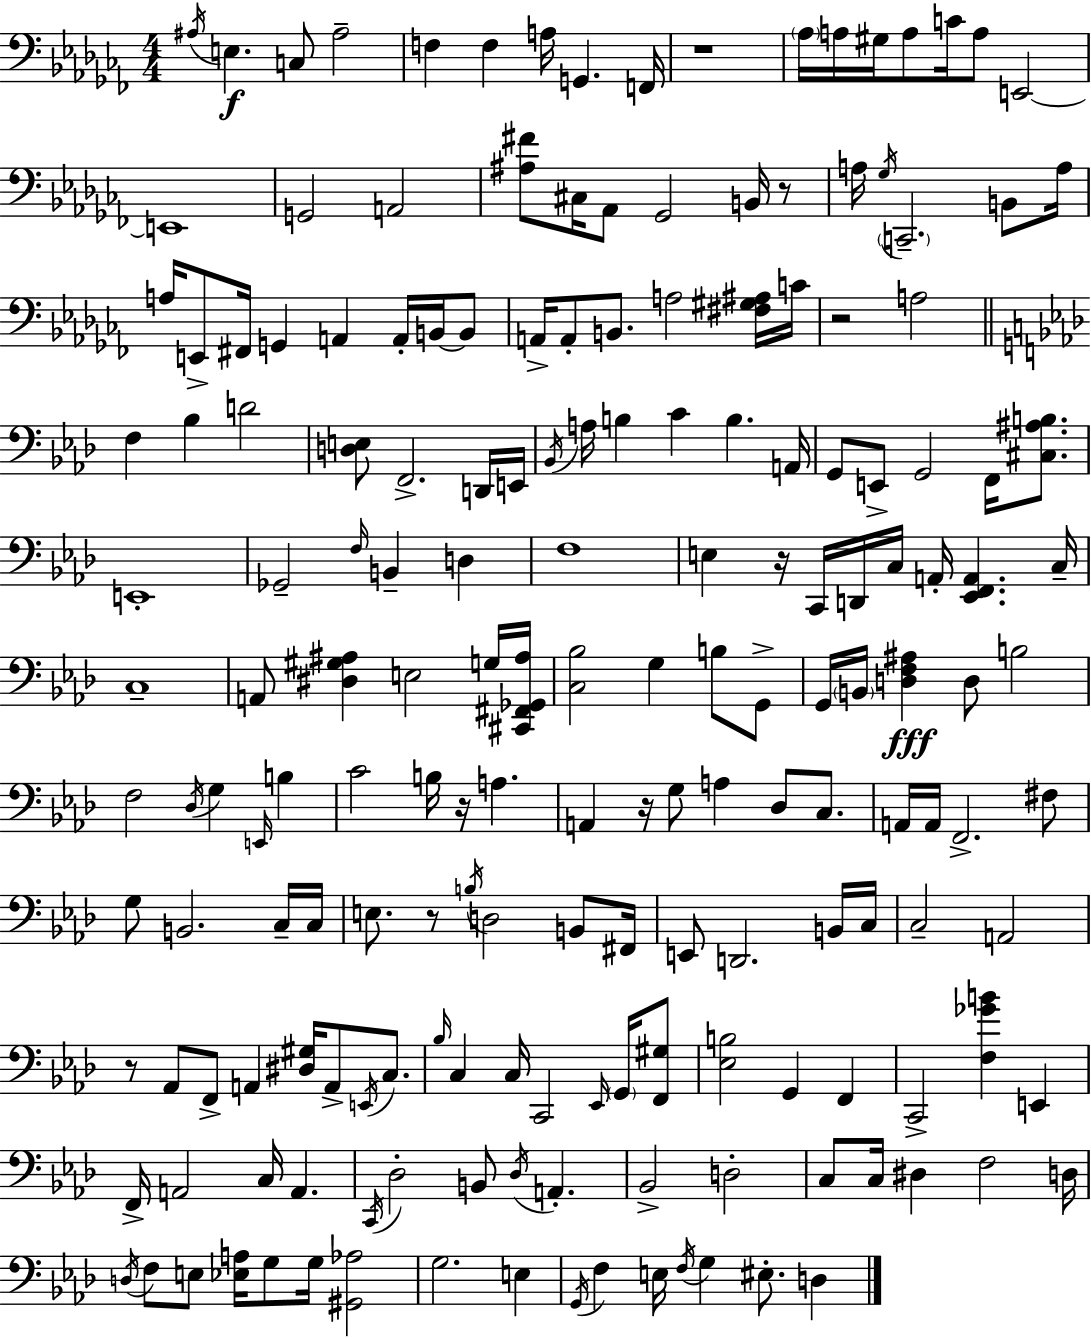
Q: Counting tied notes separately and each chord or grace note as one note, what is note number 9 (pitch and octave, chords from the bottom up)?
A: F2